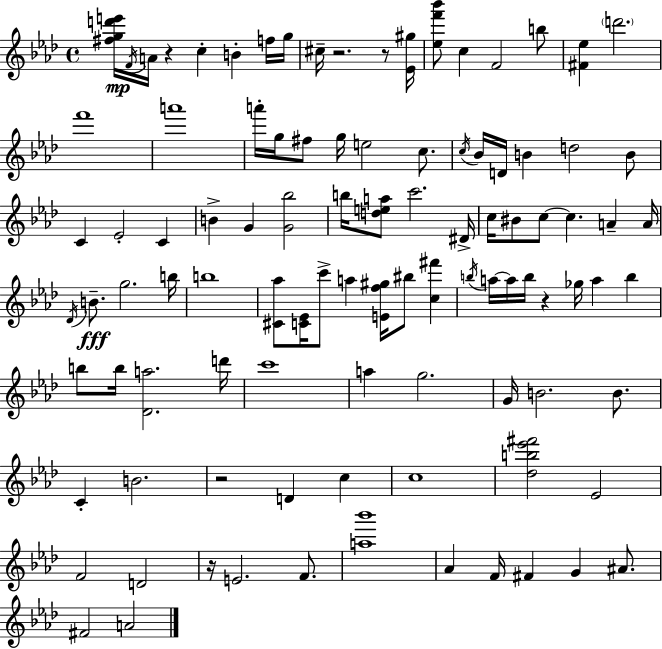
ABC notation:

X:1
T:
M:C
L:1/8
K:Fm
!mp![^fg=d'=e']/2 {/=F/2} =A/2 z2 .c2 .=B2 =f/2 g/2 | !tenuto!^c/2 z6 z [E^g]/2 | [ef'b'] c2 F4 =b | [^Fe]2 =d'6 |
f'8 | =a'8 | .=a'/2 g/2 ^f g/2 =e4 c3/2 | {/c/2} B/2 =D/2 =B2 =d4 =B |
C2 .E4 C2 | !accent!=B2 G2 [G_b]4 | =b/2 [=d=e=a] c'6 !accent!^D/2 | c/2 ^B c- c3 !tenuto!=A2 =A/2 |
{/D/2} !fff!!tenuto!=B3/2 g6 =b/2 | =b8 | [^Ca] [=CE]/2 !accent!=c' =a2 [=Ef^g]/2 ^b [=c^f']2 | {/=b/2} =a/2- =a/2 =b/2 z2 _g/2 =a2 =b2 |
=b =b/2 [D=a]6 =d'/2 | c'8 | =a2 g6 | G/2 =B6 =B3/2 |
.C2 =B6 | z4 =D2 c2 | c8 | [d=be'^f']4 E4 |
F4 =D4 | z/2 =E6 F3/2 | [=ab']8 | A2 F/2 ^F2 G2 ^A3/2 |
^F4 =A4 |]